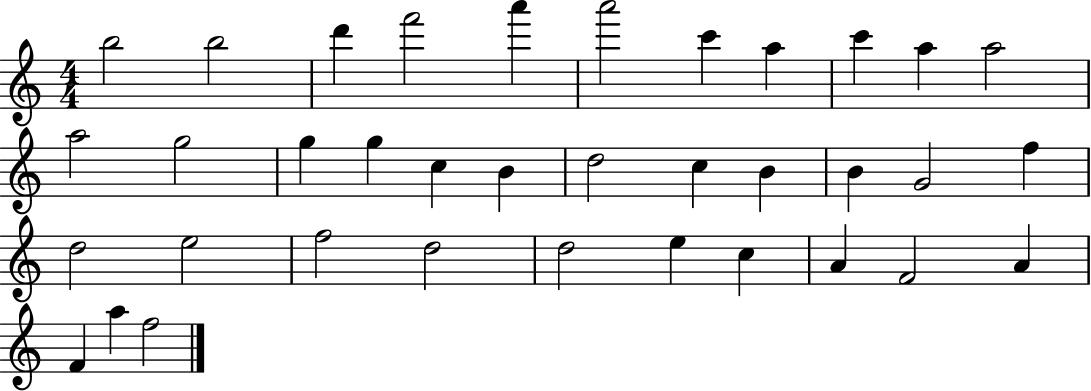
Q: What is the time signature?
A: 4/4